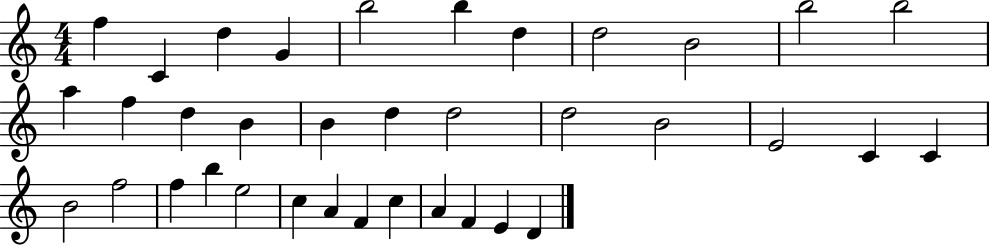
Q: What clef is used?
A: treble